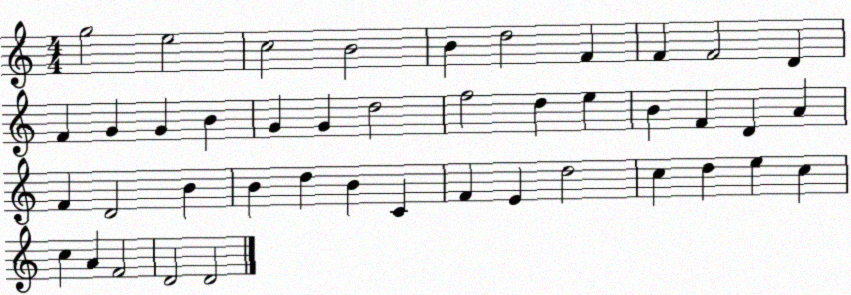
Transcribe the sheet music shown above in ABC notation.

X:1
T:
M:4/4
L:1/8
K:C
g4 e4 | c4 B4 | B2 d4 F2 | F2 F4 D2 |
F2 G2 G2 B2 | G2 G2 d4 | f4 d2 e2 | B2 F2 D2 A2 |
F2 D4 B2 | B2 d2 B2 C2 | F2 E2 d4 | c2 d2 e2 c2 |
c2 A2 F4 | D4 D4 |]